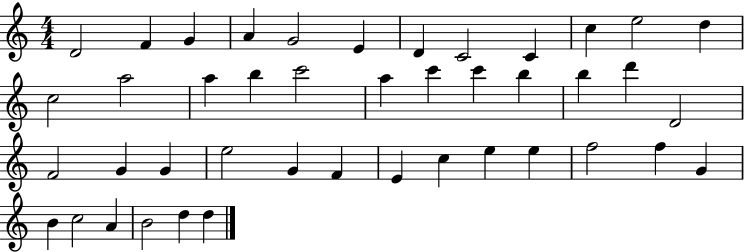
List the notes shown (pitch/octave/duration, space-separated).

D4/h F4/q G4/q A4/q G4/h E4/q D4/q C4/h C4/q C5/q E5/h D5/q C5/h A5/h A5/q B5/q C6/h A5/q C6/q C6/q B5/q B5/q D6/q D4/h F4/h G4/q G4/q E5/h G4/q F4/q E4/q C5/q E5/q E5/q F5/h F5/q G4/q B4/q C5/h A4/q B4/h D5/q D5/q